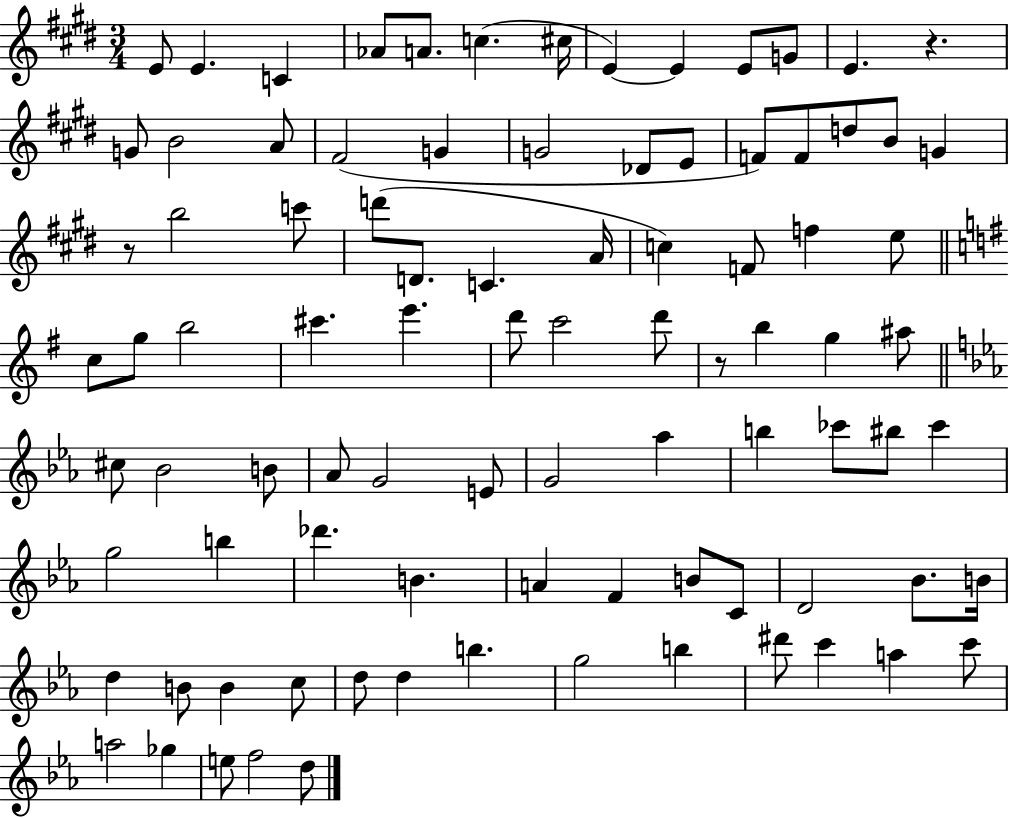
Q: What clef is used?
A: treble